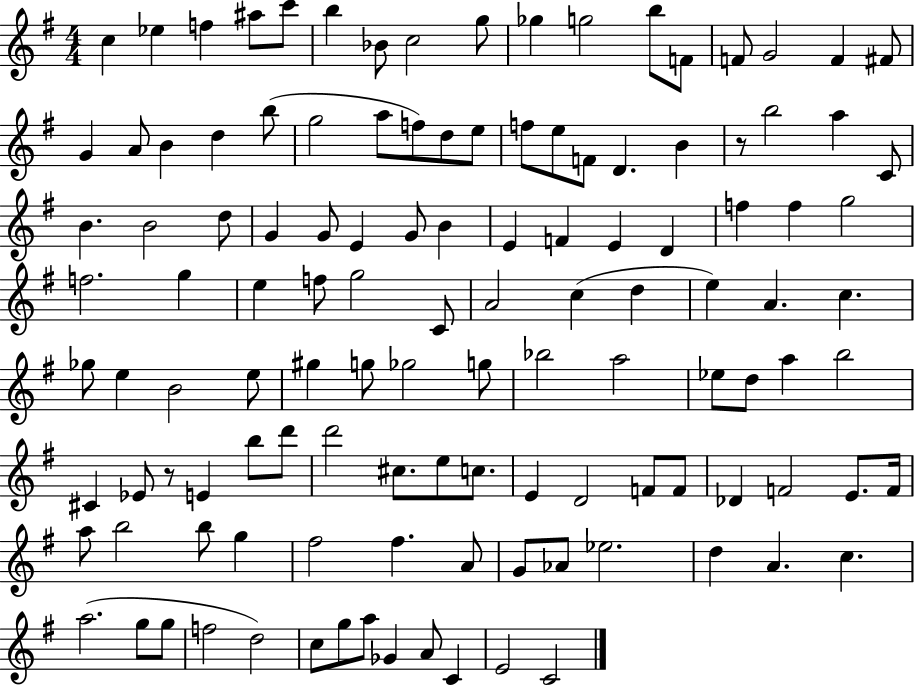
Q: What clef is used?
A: treble